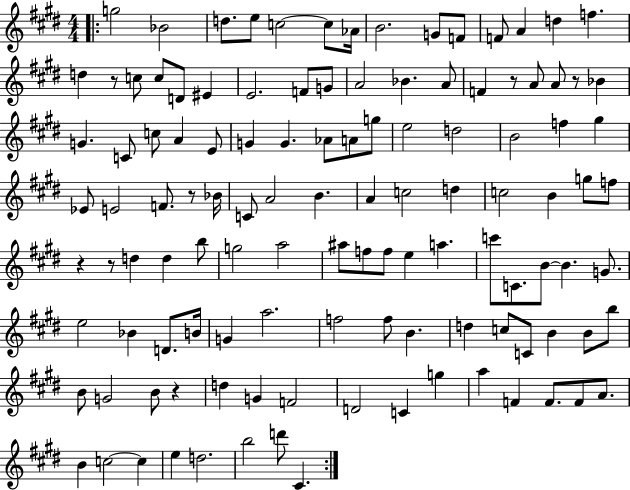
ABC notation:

X:1
T:
M:4/4
L:1/8
K:E
|: =g4 _B4 | =d3/2 e =c4- =c _A/2 | B6 =G =F | =F A2 =d2 =f3 |
=d2 z =c =c =D ^E2 | E6 =F =G | A4 _B3 A | =F2 z A A z _B2 |
=G3 =C =c A2 E | =G2 =G3 _A =A =g | e4 =d4 | B4 =f2 g2 |
_E =E4 =F3/2 z _B/2 | =C A4 B3 | A2 =c4 =d2 | =c4 B2 =g =f |
z2 z =d2 =d2 b | =g4 a4 | ^a =f =f e2 =a3 | =c' =C3/2 B- B3 =G3/2 |
e4 _B2 =D3/2 =B/2 | =G2 a6 | =f4 =f B3 | =d2 =c =C B2 B b |
B =G4 B z2 | =d2 =G2 =F4 | =D4 =C2 =g2 | a2 =F2 =F3/2 =F A3/2 |
B2 =c4- =c2 | e2 =d6 | b4 =d' C3 :|